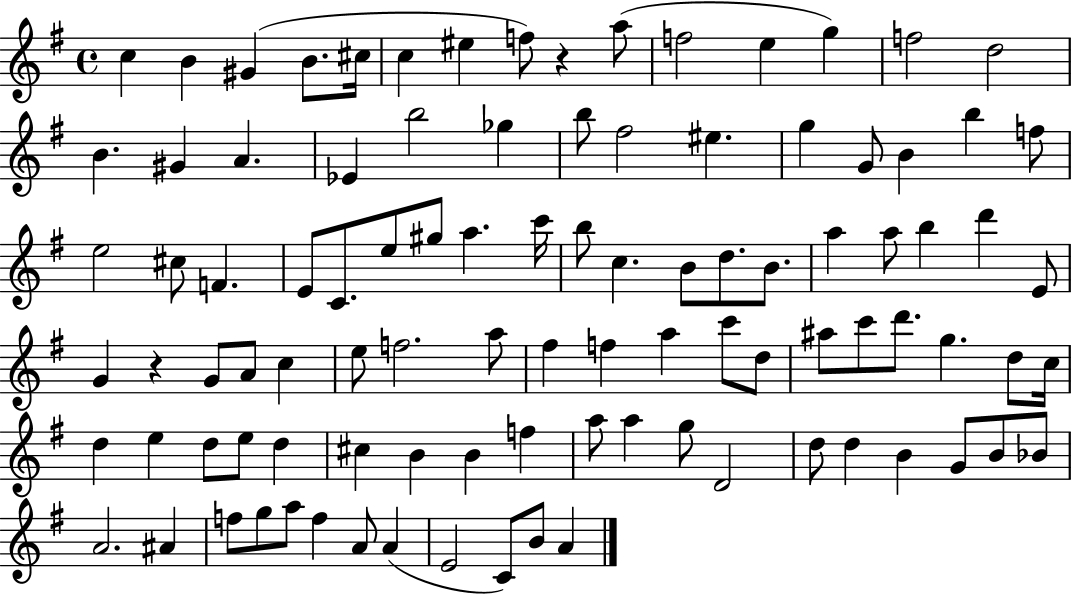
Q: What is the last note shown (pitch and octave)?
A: A4